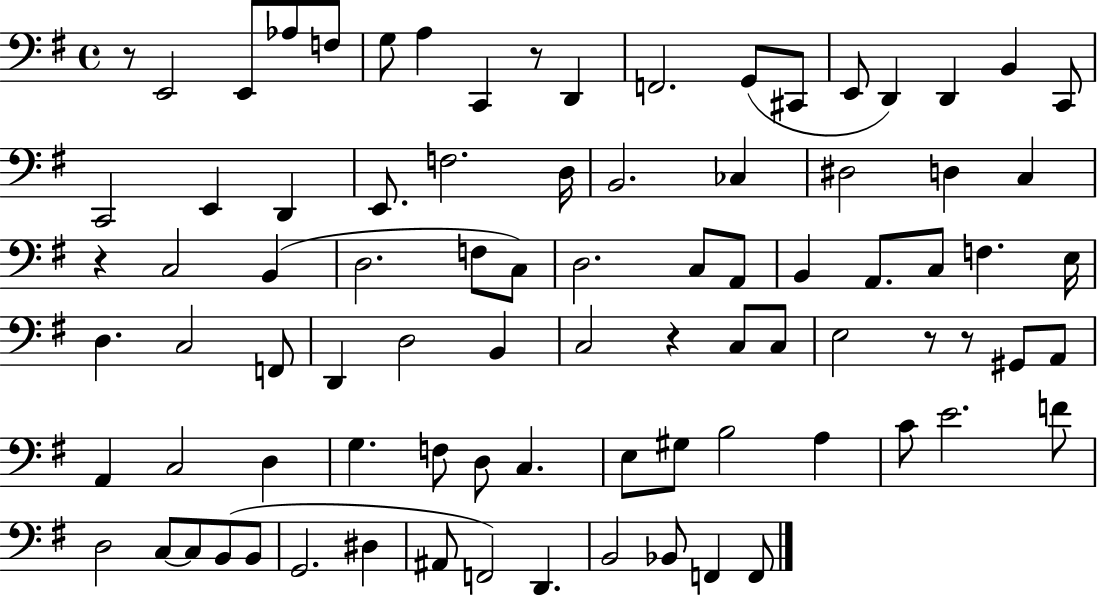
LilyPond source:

{
  \clef bass
  \time 4/4
  \defaultTimeSignature
  \key g \major
  r8 e,2 e,8 aes8 f8 | g8 a4 c,4 r8 d,4 | f,2. g,8( cis,8 | e,8 d,4) d,4 b,4 c,8 | \break c,2 e,4 d,4 | e,8. f2. d16 | b,2. ces4 | dis2 d4 c4 | \break r4 c2 b,4( | d2. f8 c8) | d2. c8 a,8 | b,4 a,8. c8 f4. e16 | \break d4. c2 f,8 | d,4 d2 b,4 | c2 r4 c8 c8 | e2 r8 r8 gis,8 a,8 | \break a,4 c2 d4 | g4. f8 d8 c4. | e8 gis8 b2 a4 | c'8 e'2. f'8 | \break d2 c8~ c8 b,8( b,8 | g,2. dis4 | ais,8 f,2) d,4. | b,2 bes,8 f,4 f,8 | \break \bar "|."
}